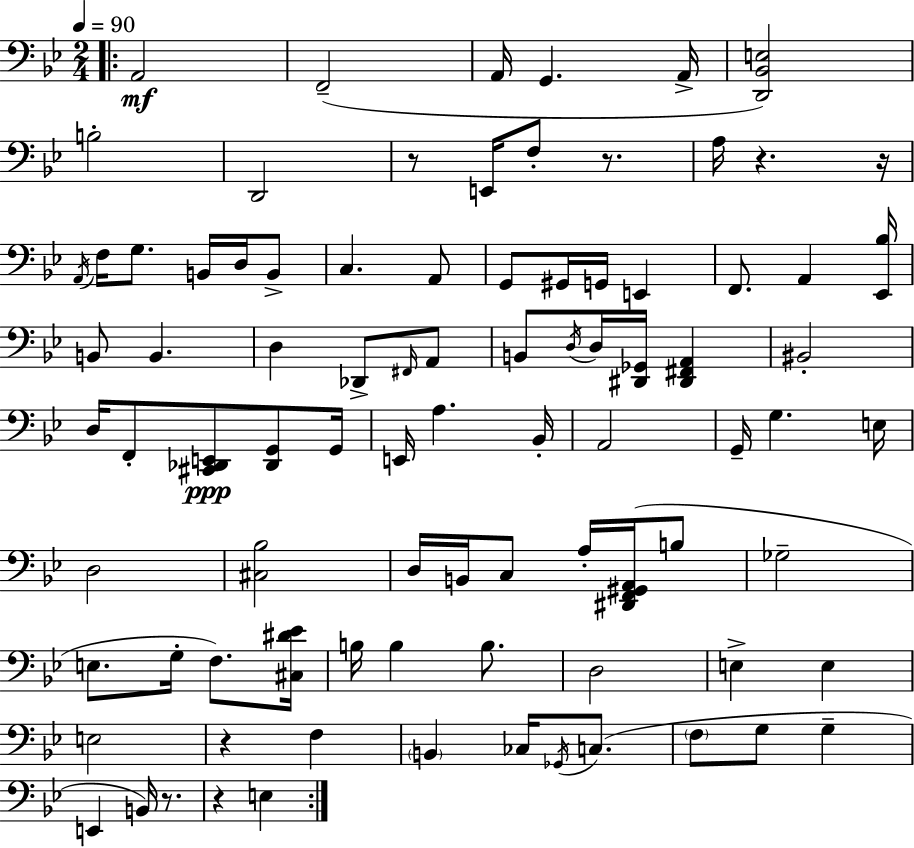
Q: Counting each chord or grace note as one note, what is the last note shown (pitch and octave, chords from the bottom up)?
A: E3